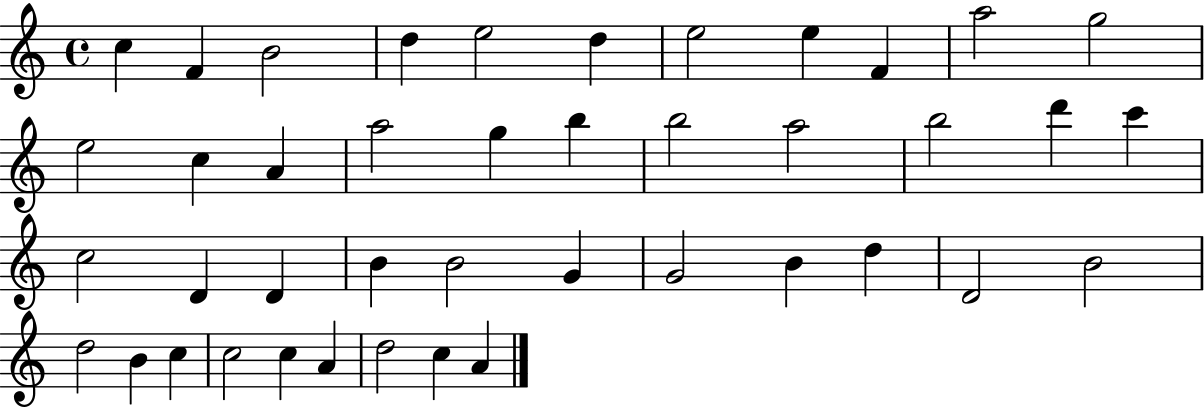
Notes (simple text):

C5/q F4/q B4/h D5/q E5/h D5/q E5/h E5/q F4/q A5/h G5/h E5/h C5/q A4/q A5/h G5/q B5/q B5/h A5/h B5/h D6/q C6/q C5/h D4/q D4/q B4/q B4/h G4/q G4/h B4/q D5/q D4/h B4/h D5/h B4/q C5/q C5/h C5/q A4/q D5/h C5/q A4/q